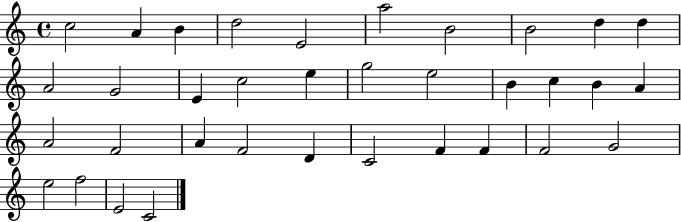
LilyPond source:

{
  \clef treble
  \time 4/4
  \defaultTimeSignature
  \key c \major
  c''2 a'4 b'4 | d''2 e'2 | a''2 b'2 | b'2 d''4 d''4 | \break a'2 g'2 | e'4 c''2 e''4 | g''2 e''2 | b'4 c''4 b'4 a'4 | \break a'2 f'2 | a'4 f'2 d'4 | c'2 f'4 f'4 | f'2 g'2 | \break e''2 f''2 | e'2 c'2 | \bar "|."
}